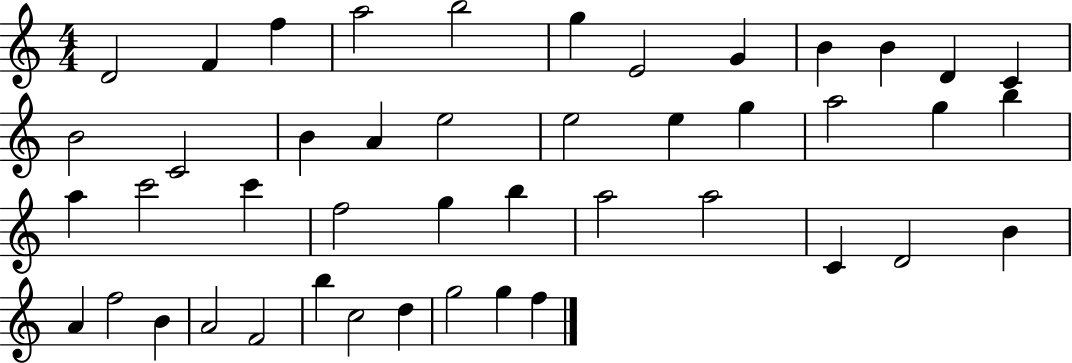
{
  \clef treble
  \numericTimeSignature
  \time 4/4
  \key c \major
  d'2 f'4 f''4 | a''2 b''2 | g''4 e'2 g'4 | b'4 b'4 d'4 c'4 | \break b'2 c'2 | b'4 a'4 e''2 | e''2 e''4 g''4 | a''2 g''4 b''4 | \break a''4 c'''2 c'''4 | f''2 g''4 b''4 | a''2 a''2 | c'4 d'2 b'4 | \break a'4 f''2 b'4 | a'2 f'2 | b''4 c''2 d''4 | g''2 g''4 f''4 | \break \bar "|."
}